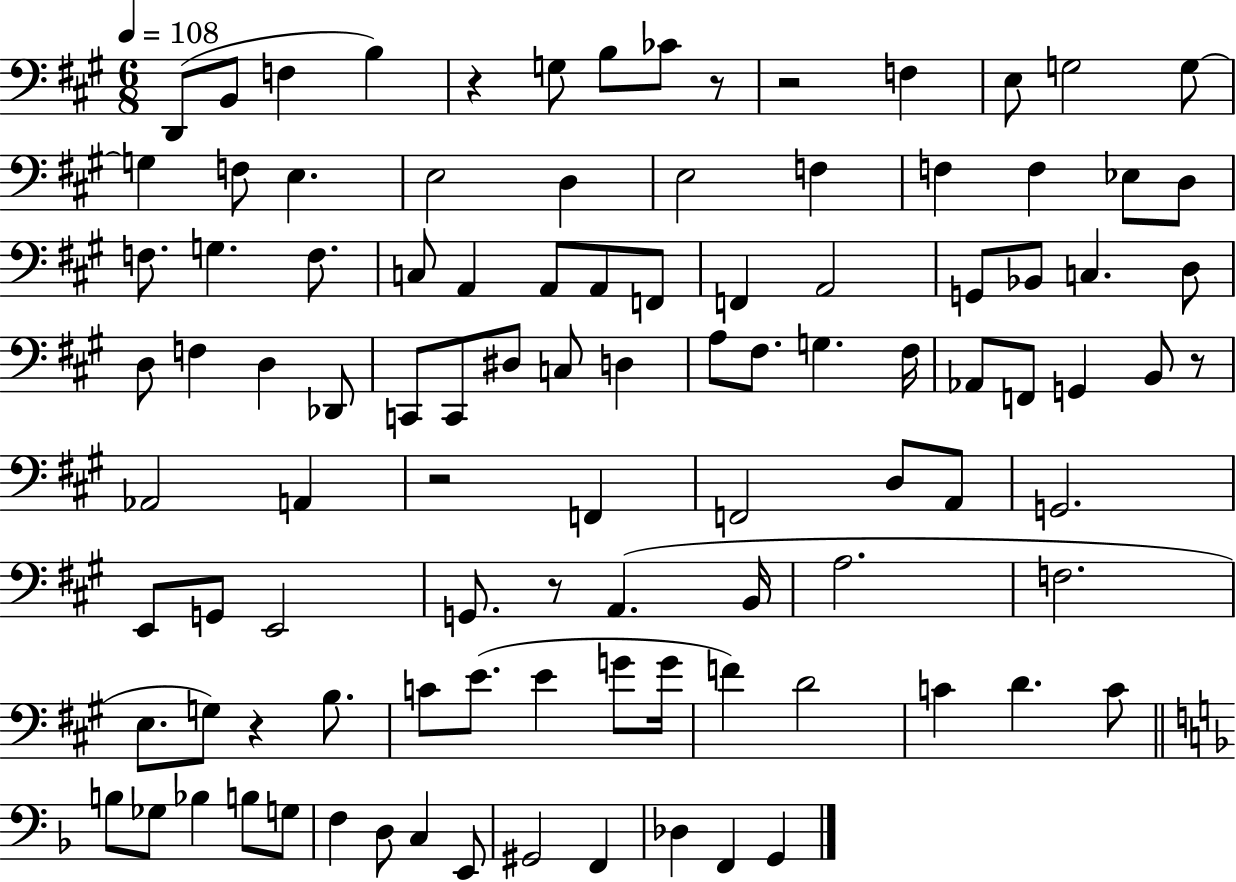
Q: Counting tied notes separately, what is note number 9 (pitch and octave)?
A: E3